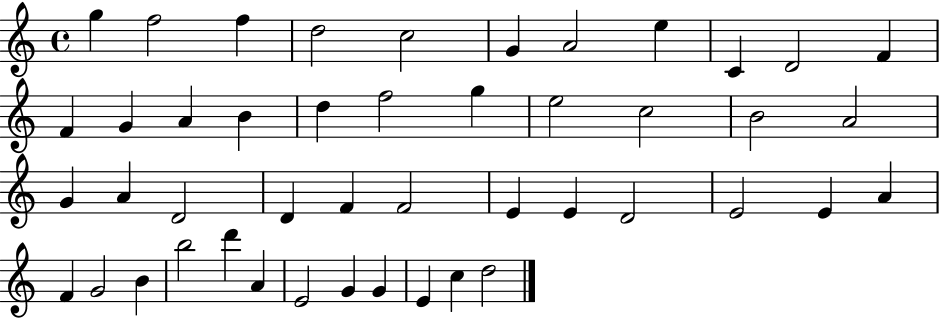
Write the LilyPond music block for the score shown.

{
  \clef treble
  \time 4/4
  \defaultTimeSignature
  \key c \major
  g''4 f''2 f''4 | d''2 c''2 | g'4 a'2 e''4 | c'4 d'2 f'4 | \break f'4 g'4 a'4 b'4 | d''4 f''2 g''4 | e''2 c''2 | b'2 a'2 | \break g'4 a'4 d'2 | d'4 f'4 f'2 | e'4 e'4 d'2 | e'2 e'4 a'4 | \break f'4 g'2 b'4 | b''2 d'''4 a'4 | e'2 g'4 g'4 | e'4 c''4 d''2 | \break \bar "|."
}